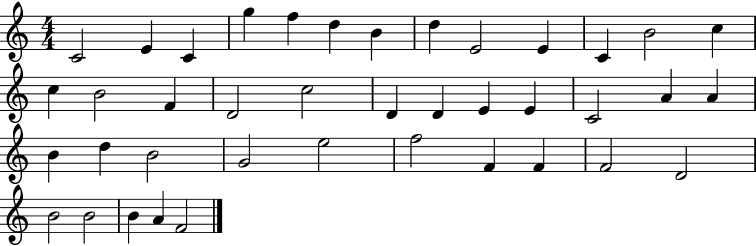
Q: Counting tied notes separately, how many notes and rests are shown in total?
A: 40